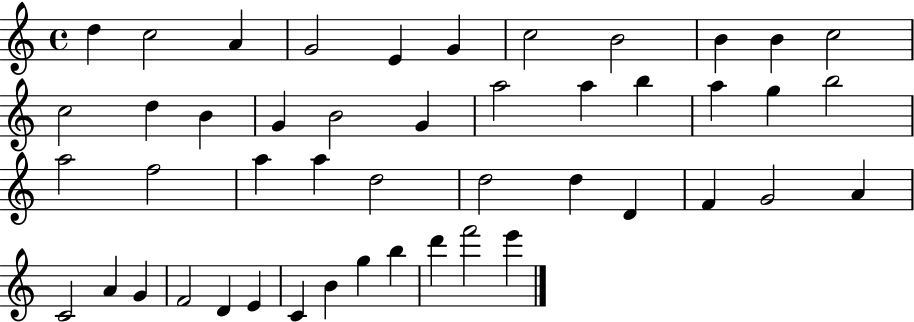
D5/q C5/h A4/q G4/h E4/q G4/q C5/h B4/h B4/q B4/q C5/h C5/h D5/q B4/q G4/q B4/h G4/q A5/h A5/q B5/q A5/q G5/q B5/h A5/h F5/h A5/q A5/q D5/h D5/h D5/q D4/q F4/q G4/h A4/q C4/h A4/q G4/q F4/h D4/q E4/q C4/q B4/q G5/q B5/q D6/q F6/h E6/q